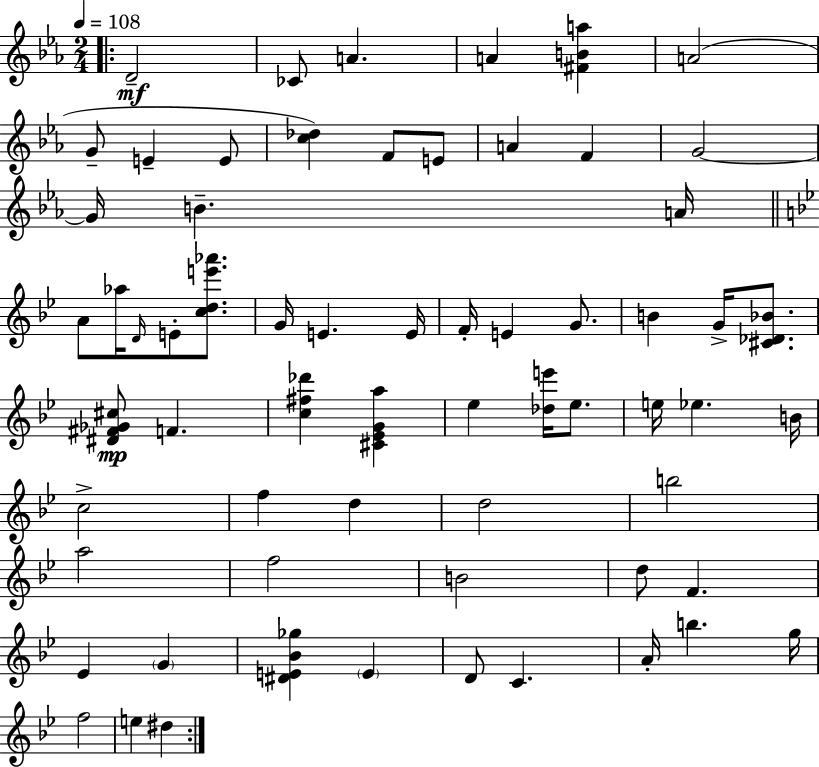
D4/h Cb4/e A4/q. A4/q [F#4,B4,A5]/q A4/h G4/e E4/q E4/e [C5,Db5]/q F4/e E4/e A4/q F4/q G4/h G4/s B4/q. A4/s A4/e Ab5/s {D4/s} E4/e [C5,D5,E6,Ab6]/e. G4/s E4/q. E4/s F4/s E4/q G4/e. B4/q G4/s [C#4,Db4,Bb4]/e. [D#4,F#4,Gb4,C#5]/e F4/q. [C5,F#5,Db6]/q [C#4,Eb4,G4,A5]/q Eb5/q [Db5,E6]/s Eb5/e. E5/s Eb5/q. B4/s C5/h F5/q D5/q D5/h B5/h A5/h F5/h B4/h D5/e F4/q. Eb4/q G4/q [D#4,E4,Bb4,Gb5]/q E4/q D4/e C4/q. A4/s B5/q. G5/s F5/h E5/q D#5/q